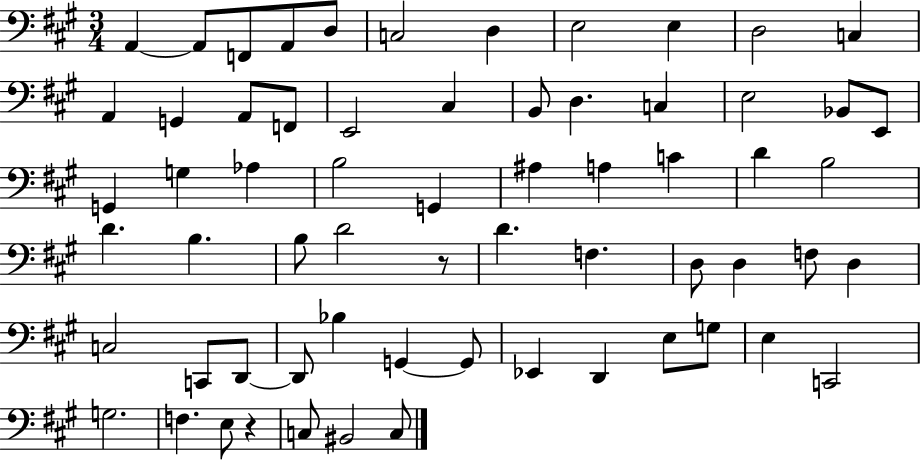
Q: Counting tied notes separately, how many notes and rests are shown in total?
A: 64